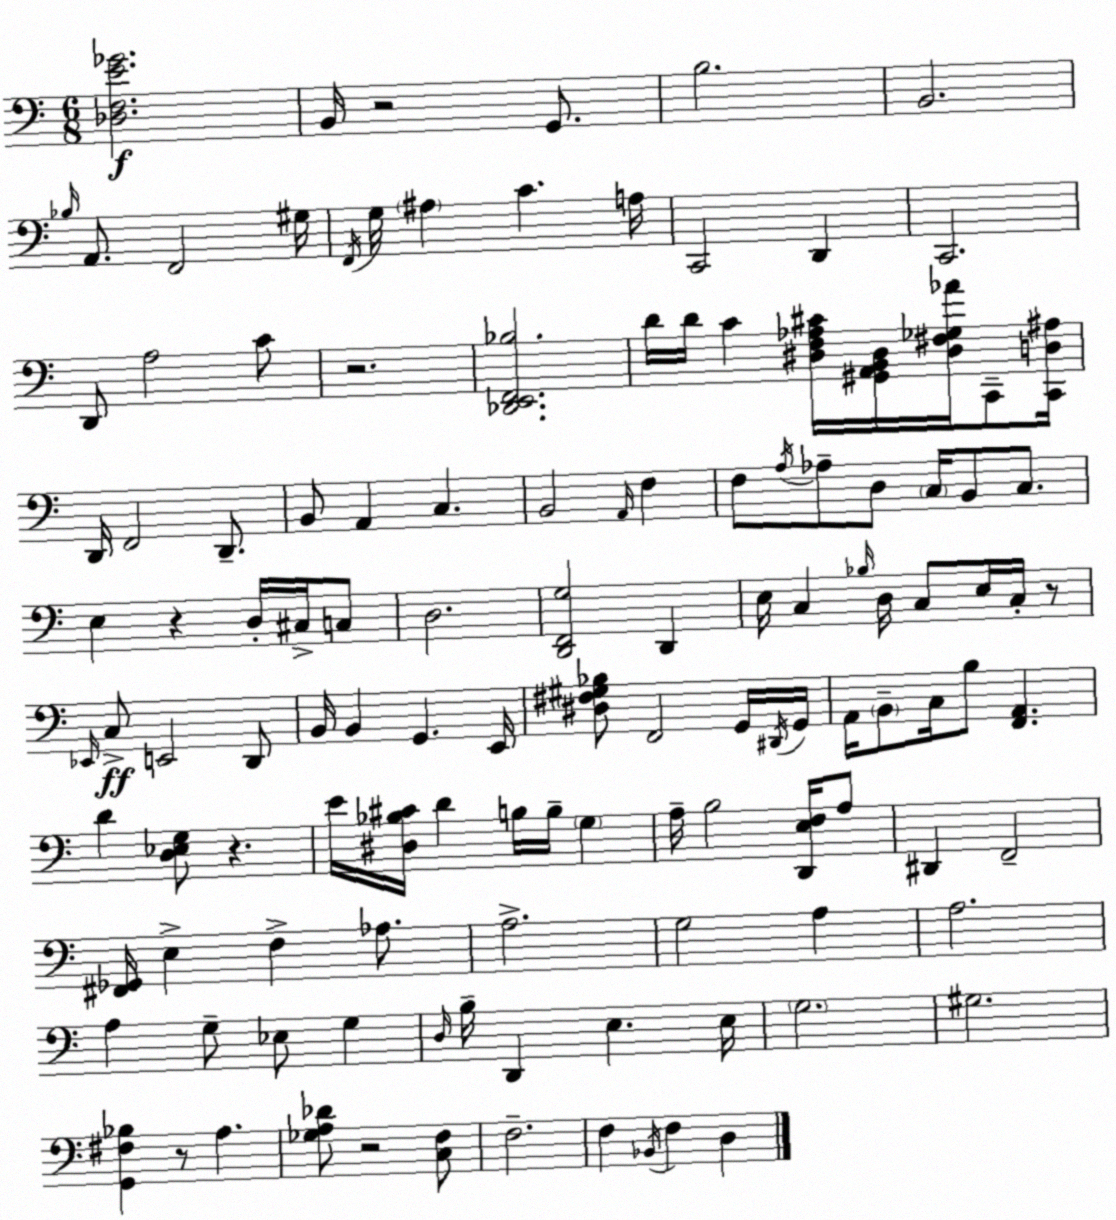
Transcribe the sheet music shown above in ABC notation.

X:1
T:
M:6/8
L:1/8
K:Am clef=bass
!f![_D,F,E_G]6 | B,,/2 z4 G,,3/2 | B,6 | B,,6 |
{_B,/2} A,,3/2 F,,4 ^G,/2 | {/F,,/2} G,/2 ^A,2 C3 =A,/2 | C,,4 D,,2 | C,,6 |
D,, A,4 C | z6 | [_D,,E,,F,,_B,]6 | D/2 D/2 C2 [^D,F,_A,^C]/2 [^G,,=A,,B,,^D,]/2 [^D,^F,_G,_A]/2 !tenuto!=C,, [=C,,=D,^A,]/2 |
D,,/2 F,,4 !tenuto!D,,3/2 | B,, A,,2 C,3 | B,,4 {A,,/2} F,2 | F, {/A,/2} !tenuto!_A, D, C,/2 B,, C,3/2 |
E,2 z2 .D,/2 !accent!^C,/2 =C, | D,6 | [D,,F,,G,]4 D,,2 | E,/2 C,2 {_B,/2} D,/2 C, E,/2 .C,/2 z |
{_E,,/2} !ff!!accent!C, =E,,4 D,, | B,,/2 B,,2 G,,3 E,,/2 | [^D,^F,^G,_B,] =F,,4 =G,,/2 {/^D,,/2} =G,,/2 | A,,/2 !tenuto!B,, C,/2 B, [F,,A,,]3 |
D2 [D,_E,G,] z3 | E/2 [^D,_B,^C]/2 =D2 =B,/2 !tenuto!=B,/2 G,2 | !tenuto!A,/2 B,4 [D,,E,F,]/2 A, | ^D,,2 !tenuto!F,,4 |
[^F,,_G,,]/2 !accent!E,2 !accent!=F,2 _A,3/2 | !accent!A,6 | G,4 A,2 | A,6 |
A,2 !tenuto!G, _E, G,2 | {D,/2} !tenuto!B,/2 D,,2 E,3 E,/2 | G,6 | ^G,6 |
[G,,^F,_B,]2 z A,3 | [_G,A,_D] z4 [C,F,] | !tenuto!F,6 | F,2 {/_B,,/2} F,2 D,2 |]